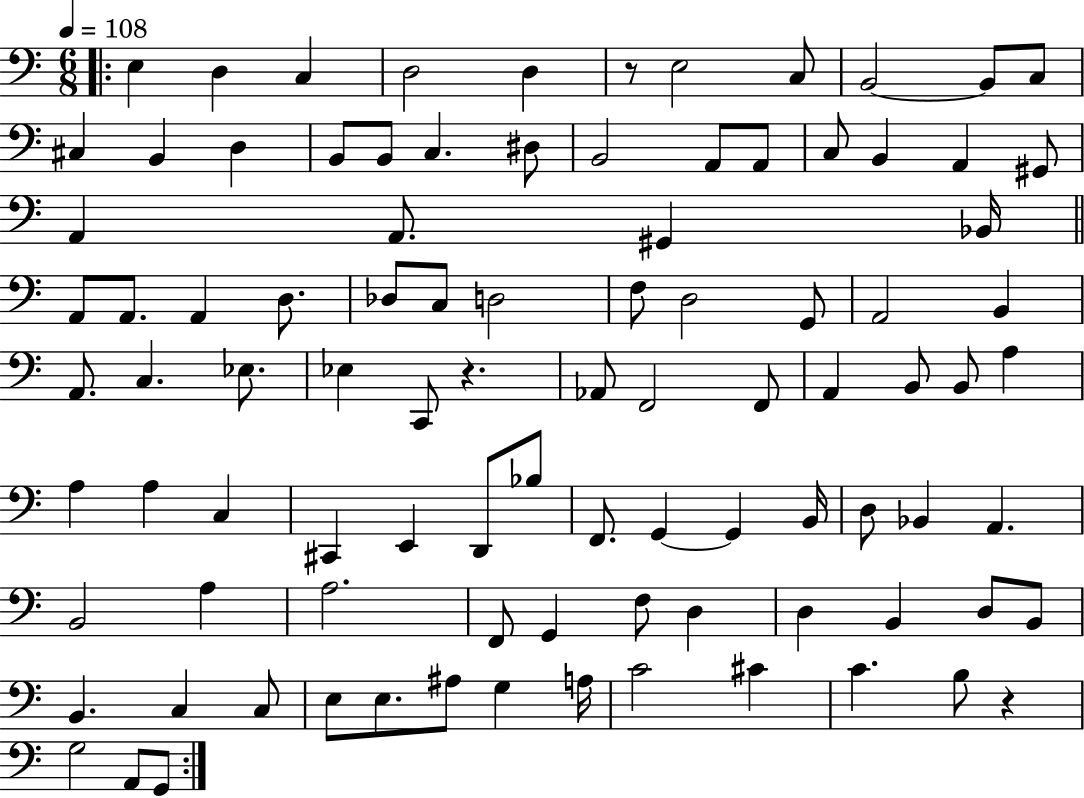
E3/q D3/q C3/q D3/h D3/q R/e E3/h C3/e B2/h B2/e C3/e C#3/q B2/q D3/q B2/e B2/e C3/q. D#3/e B2/h A2/e A2/e C3/e B2/q A2/q G#2/e A2/q A2/e. G#2/q Bb2/s A2/e A2/e. A2/q D3/e. Db3/e C3/e D3/h F3/e D3/h G2/e A2/h B2/q A2/e. C3/q. Eb3/e. Eb3/q C2/e R/q. Ab2/e F2/h F2/e A2/q B2/e B2/e A3/q A3/q A3/q C3/q C#2/q E2/q D2/e Bb3/e F2/e. G2/q G2/q B2/s D3/e Bb2/q A2/q. B2/h A3/q A3/h. F2/e G2/q F3/e D3/q D3/q B2/q D3/e B2/e B2/q. C3/q C3/e E3/e E3/e. A#3/e G3/q A3/s C4/h C#4/q C4/q. B3/e R/q G3/h A2/e G2/e